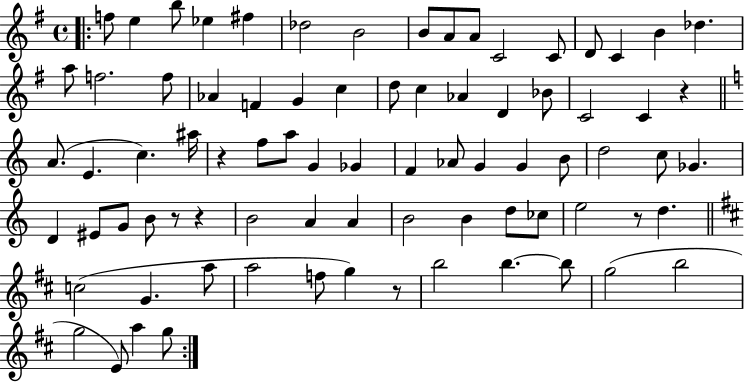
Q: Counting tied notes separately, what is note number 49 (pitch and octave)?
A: G4